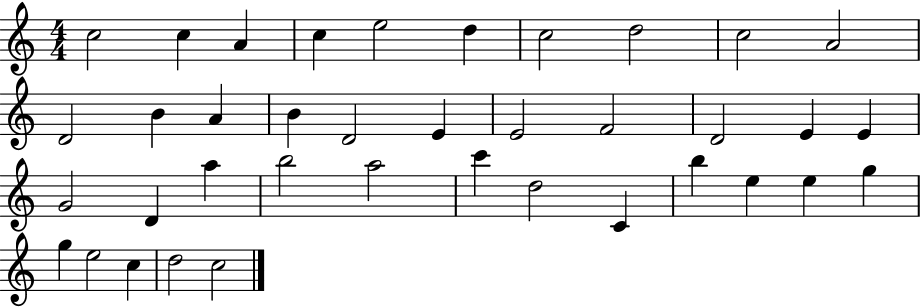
C5/h C5/q A4/q C5/q E5/h D5/q C5/h D5/h C5/h A4/h D4/h B4/q A4/q B4/q D4/h E4/q E4/h F4/h D4/h E4/q E4/q G4/h D4/q A5/q B5/h A5/h C6/q D5/h C4/q B5/q E5/q E5/q G5/q G5/q E5/h C5/q D5/h C5/h